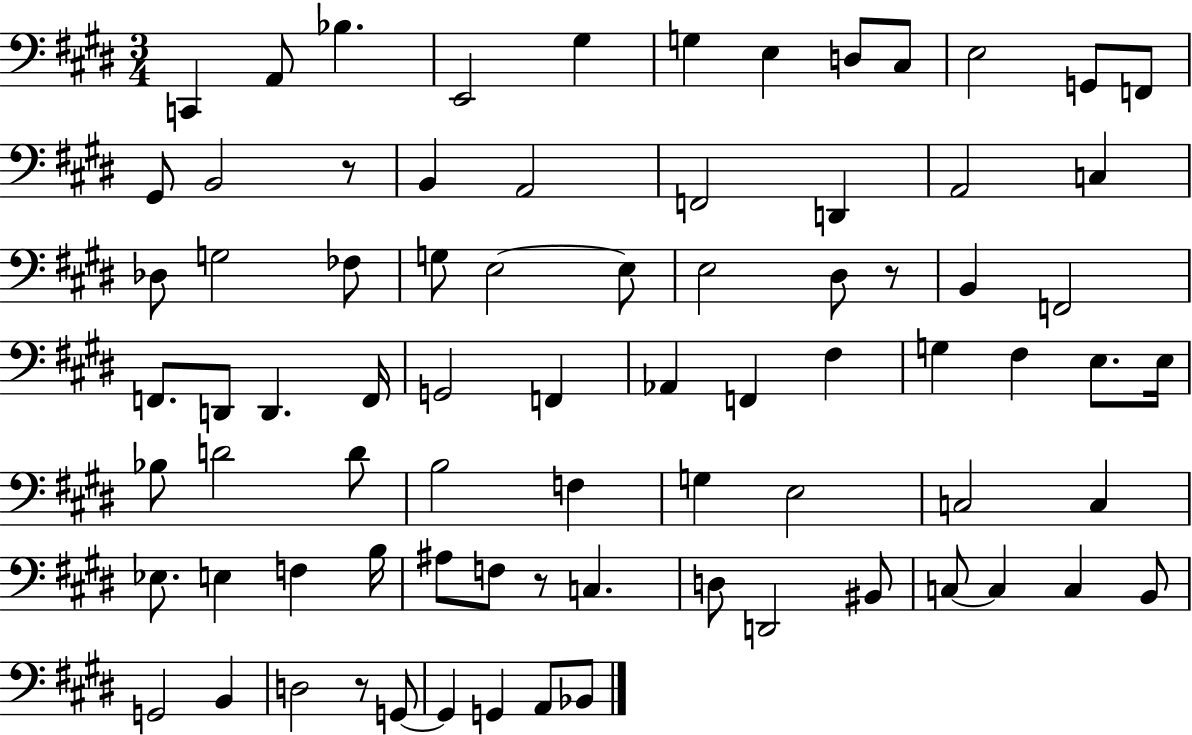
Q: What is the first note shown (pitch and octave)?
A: C2